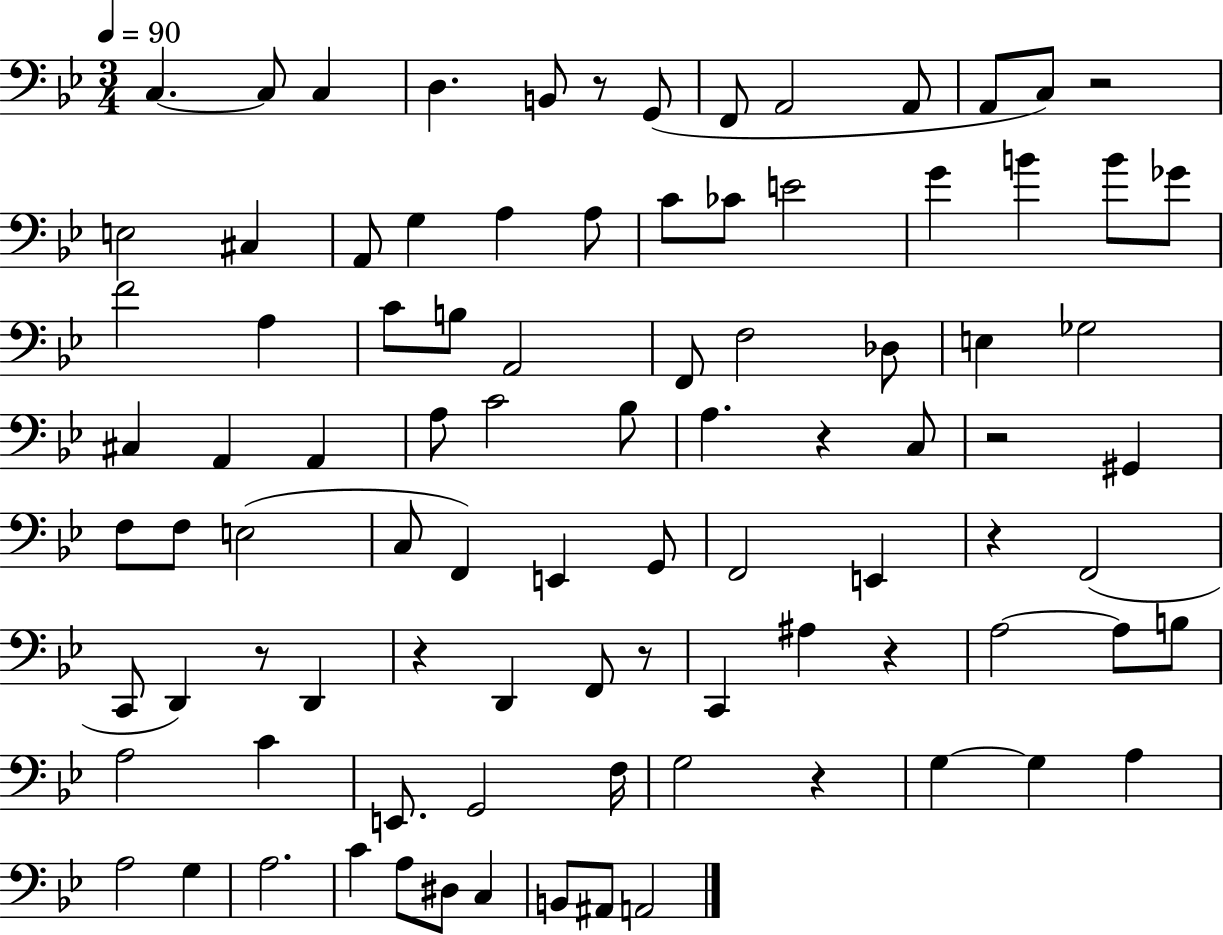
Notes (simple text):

C3/q. C3/e C3/q D3/q. B2/e R/e G2/e F2/e A2/h A2/e A2/e C3/e R/h E3/h C#3/q A2/e G3/q A3/q A3/e C4/e Cb4/e E4/h G4/q B4/q B4/e Gb4/e F4/h A3/q C4/e B3/e A2/h F2/e F3/h Db3/e E3/q Gb3/h C#3/q A2/q A2/q A3/e C4/h Bb3/e A3/q. R/q C3/e R/h G#2/q F3/e F3/e E3/h C3/e F2/q E2/q G2/e F2/h E2/q R/q F2/h C2/e D2/q R/e D2/q R/q D2/q F2/e R/e C2/q A#3/q R/q A3/h A3/e B3/e A3/h C4/q E2/e. G2/h F3/s G3/h R/q G3/q G3/q A3/q A3/h G3/q A3/h. C4/q A3/e D#3/e C3/q B2/e A#2/e A2/h